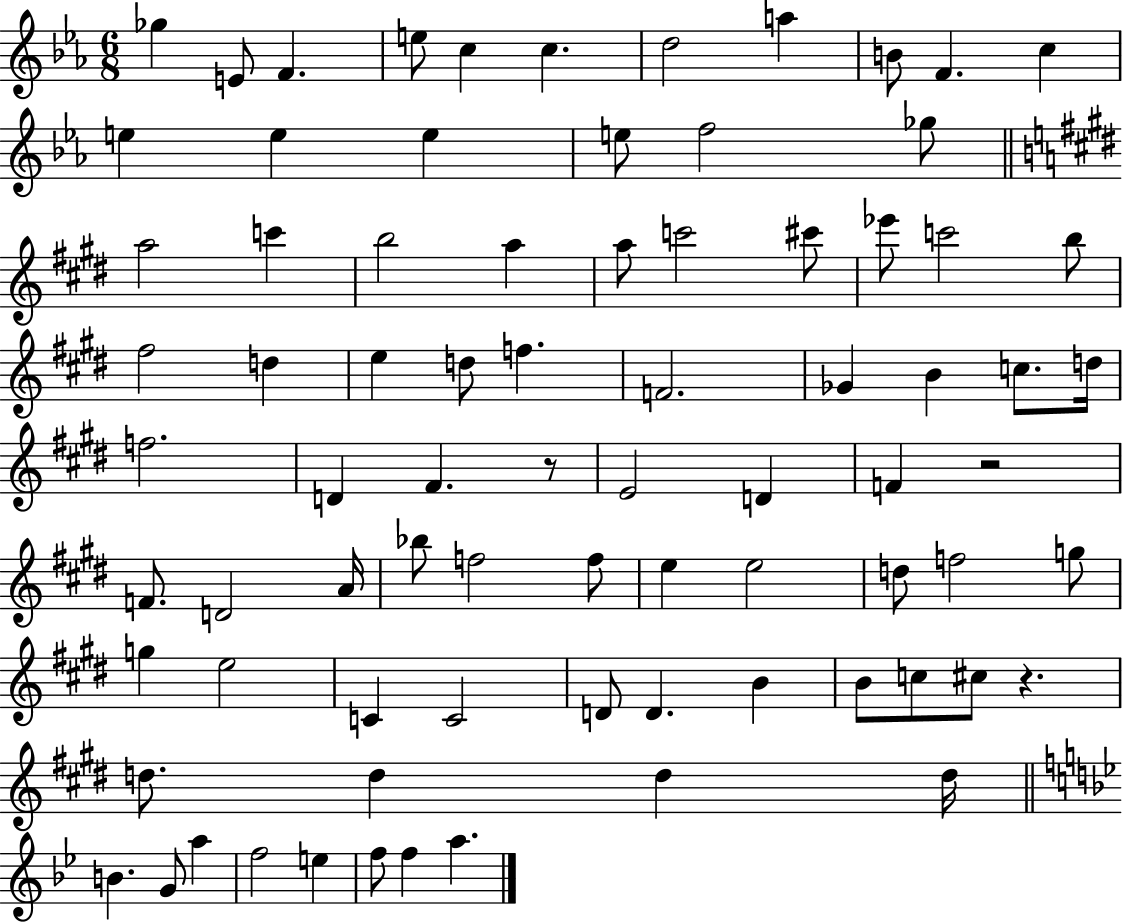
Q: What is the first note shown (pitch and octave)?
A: Gb5